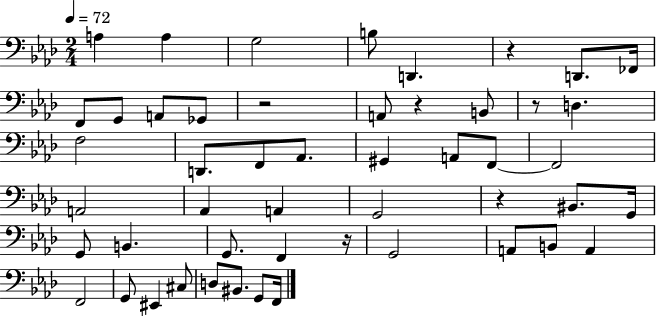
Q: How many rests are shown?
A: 6